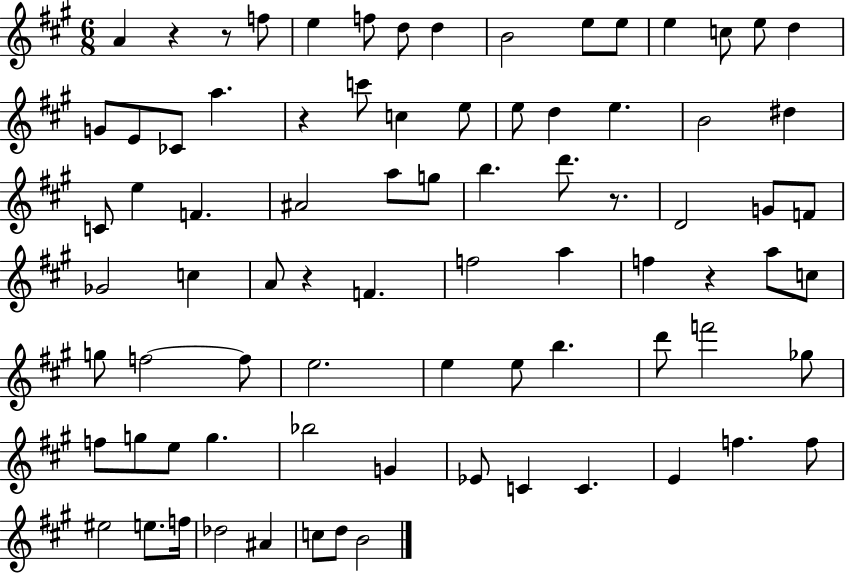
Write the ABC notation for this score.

X:1
T:
M:6/8
L:1/8
K:A
A2 z2 z =f | e2 =f d d2 | B4 e e | e2 =c e d2 |
=G E _C a3 | z2 =c' =c2 e | e d2 e3 | B4 ^d2 |
=C e2 =F3 | ^A4 =a =g | b3 d'3/2 z3/2 | D4 =G =F |
_G4 =c2 | A z2 =F3 | =f4 a2 | =f2 z2 a =c |
=g =f4- =f | e6 | e2 e b3 | d' =f'4 _g |
=f =g e =g3 | _b4 =G2 | _E =C2 =C3 | E2 =f3 =f |
^e4 =e3/2 =f/2 | _d4 ^A2 | =c d B4 |]